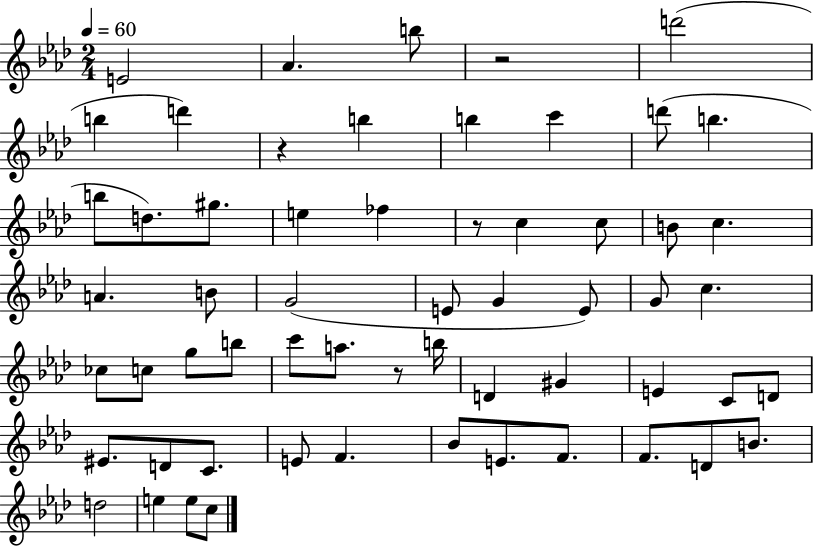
E4/h Ab4/q. B5/e R/h D6/h B5/q D6/q R/q B5/q B5/q C6/q D6/e B5/q. B5/e D5/e. G#5/e. E5/q Fb5/q R/e C5/q C5/e B4/e C5/q. A4/q. B4/e G4/h E4/e G4/q E4/e G4/e C5/q. Cb5/e C5/e G5/e B5/e C6/e A5/e. R/e B5/s D4/q G#4/q E4/q C4/e D4/e E#4/e. D4/e C4/e. E4/e F4/q. Bb4/e E4/e. F4/e. F4/e. D4/e B4/e. D5/h E5/q E5/e C5/e